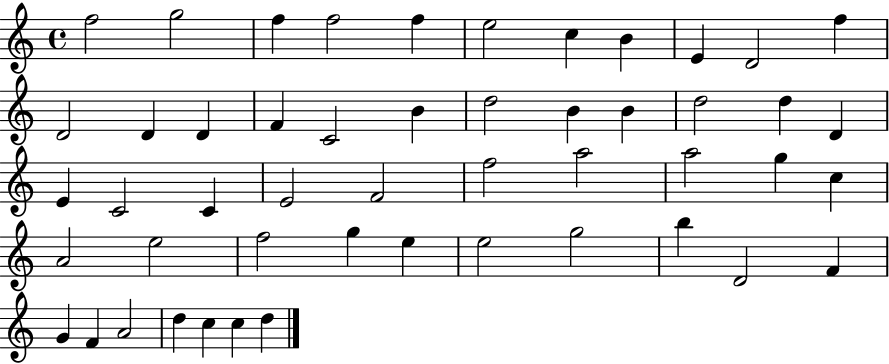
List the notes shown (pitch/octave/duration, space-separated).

F5/h G5/h F5/q F5/h F5/q E5/h C5/q B4/q E4/q D4/h F5/q D4/h D4/q D4/q F4/q C4/h B4/q D5/h B4/q B4/q D5/h D5/q D4/q E4/q C4/h C4/q E4/h F4/h F5/h A5/h A5/h G5/q C5/q A4/h E5/h F5/h G5/q E5/q E5/h G5/h B5/q D4/h F4/q G4/q F4/q A4/h D5/q C5/q C5/q D5/q